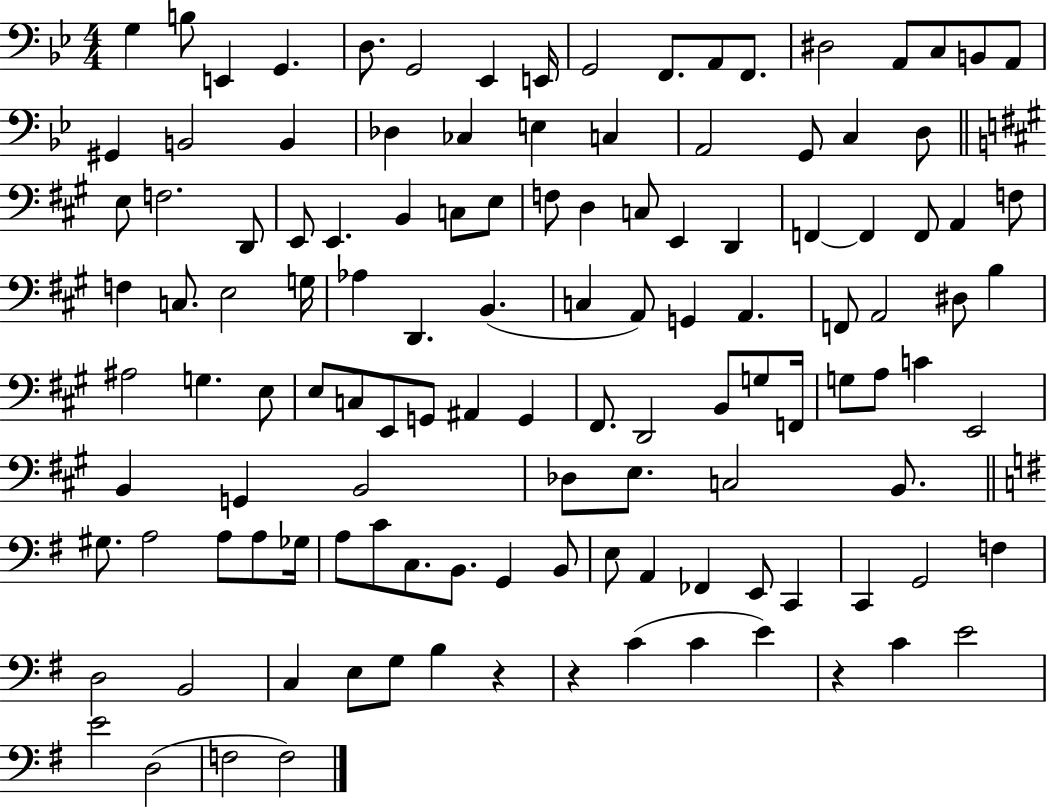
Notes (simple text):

G3/q B3/e E2/q G2/q. D3/e. G2/h Eb2/q E2/s G2/h F2/e. A2/e F2/e. D#3/h A2/e C3/e B2/e A2/e G#2/q B2/h B2/q Db3/q Cb3/q E3/q C3/q A2/h G2/e C3/q D3/e E3/e F3/h. D2/e E2/e E2/q. B2/q C3/e E3/e F3/e D3/q C3/e E2/q D2/q F2/q F2/q F2/e A2/q F3/e F3/q C3/e. E3/h G3/s Ab3/q D2/q. B2/q. C3/q A2/e G2/q A2/q. F2/e A2/h D#3/e B3/q A#3/h G3/q. E3/e E3/e C3/e E2/e G2/e A#2/q G2/q F#2/e. D2/h B2/e G3/e F2/s G3/e A3/e C4/q E2/h B2/q G2/q B2/h Db3/e E3/e. C3/h B2/e. G#3/e. A3/h A3/e A3/e Gb3/s A3/e C4/e C3/e. B2/e. G2/q B2/e E3/e A2/q Fb2/q E2/e C2/q C2/q G2/h F3/q D3/h B2/h C3/q E3/e G3/e B3/q R/q R/q C4/q C4/q E4/q R/q C4/q E4/h E4/h D3/h F3/h F3/h